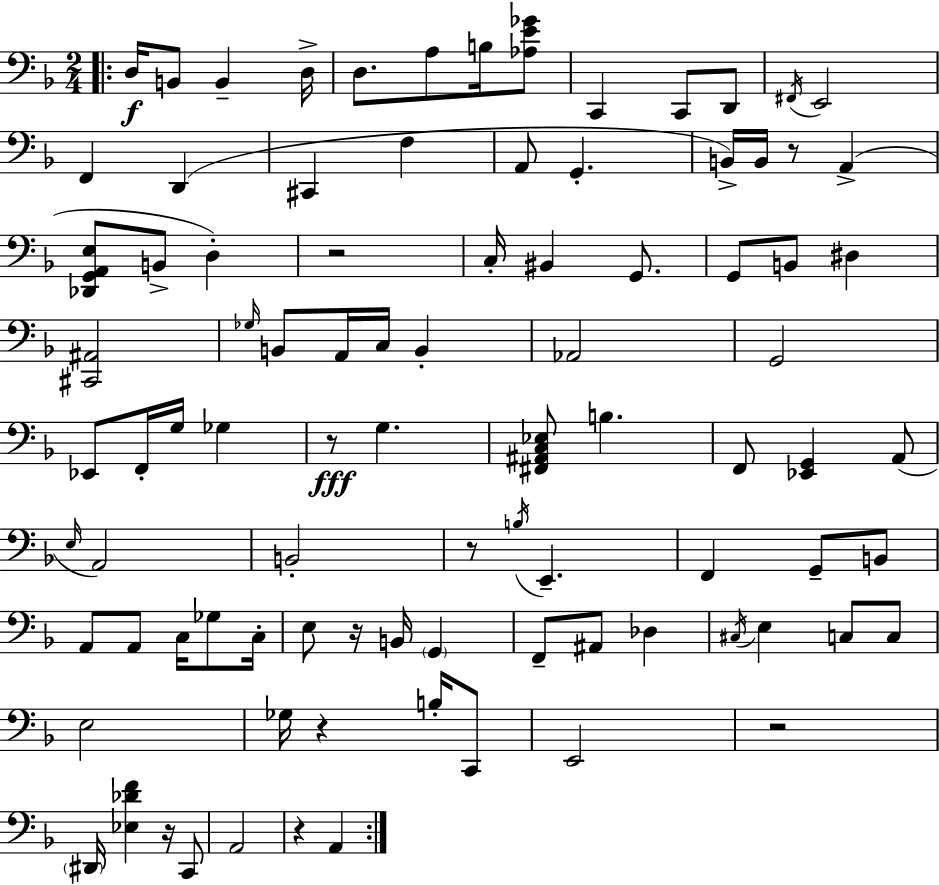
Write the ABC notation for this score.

X:1
T:
M:2/4
L:1/8
K:F clef=bass
|: !f!D,/2 =B,, !tenuto!=B,,2 !accent!D,/2 | D,3/2 A, =B,/2 [_A,E_G] | C,,2 C,, D,, | {/^F,,/2} E,,4 |
F,,2 (D,,2 | ^C,,2 F,2 | A,, .G,,3 | !accent!=B,,/2) =B,,/2 z (!accent!A,,2 |
[_D,,G,,A,,E,] !accent!=B,, .=D,2) | z4 | .C,/2 ^B,,2 G,,3/2 | G,, =B,, ^D,2 |
[^C,,^A,,]4 | {_G,/2} =B,, A,,/2 C,/2 .=B,,2 | _A,,4 | G,,4 |
_E,, .F,,/2 G,/2 _G,2 | !fff!z G,3 | [^F,,^A,,C,_E,] =B,3 | F,, [_E,,G,,]2 (A,, |
{E,/2} A,,4) | .=B,,4 | z {/=B,/2} !tenuto!E,,3 | F,,2 !tenuto!G,, =B,, |
A,, A,, C,/2 _G, .C,/2 | E, z/2 =B,,/2 G,,2 | !tenuto!F,, ^A,, _D,2 | {/^C,/2} E,2 =C, =C, |
E,4 | _G,/2 z2 .=B,/2 C,, | E,,4 | z4 |
^D,,/2 [_E,_DF]2 z/2 C,, | A,,4 | z2 A,,2 :|